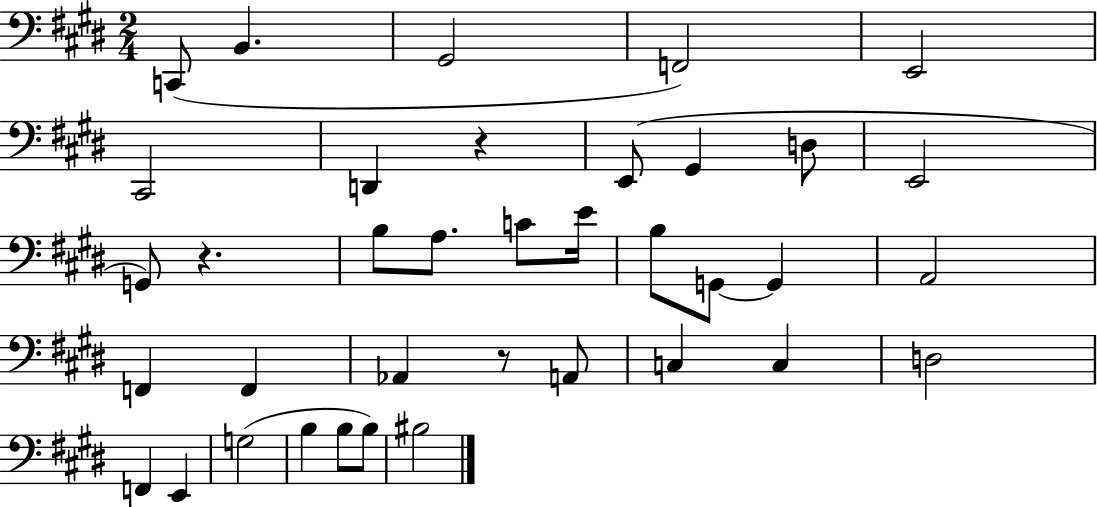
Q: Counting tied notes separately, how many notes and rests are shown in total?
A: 37